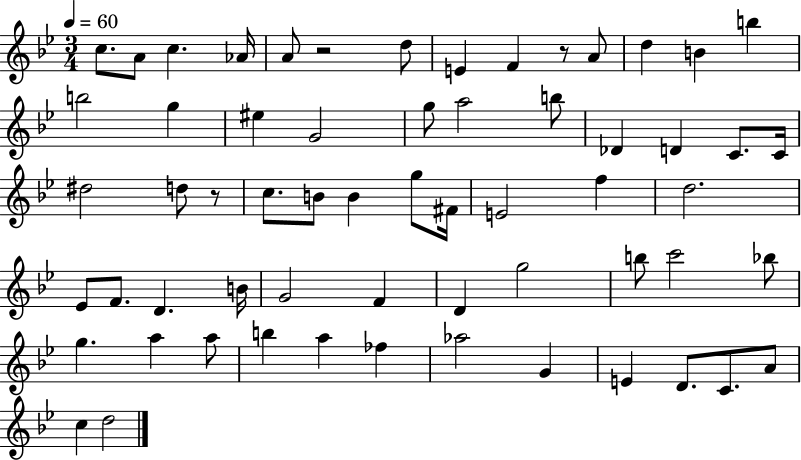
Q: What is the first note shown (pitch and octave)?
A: C5